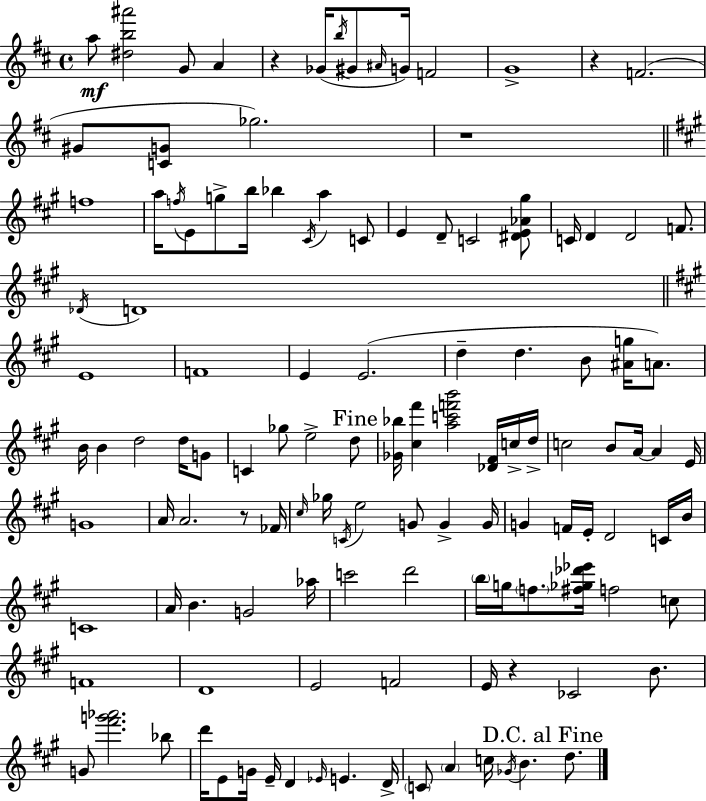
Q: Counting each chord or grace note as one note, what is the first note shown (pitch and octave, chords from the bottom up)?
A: A5